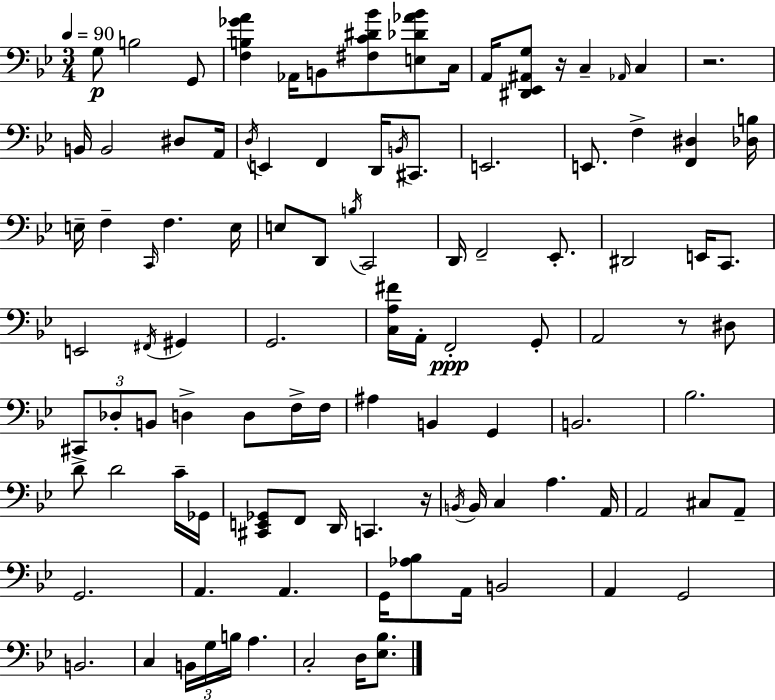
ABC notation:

X:1
T:
M:3/4
L:1/8
Q:1/4=90
K:Bb clef=bass
!p!G, =B,4 G,, | [F,=B,_GA]2 _A,,/2 =B,, [^F,C^D_B] [=E,_D_A_B] C,/2 | A,,/2 [^D,,E,,^A,,G,] z/2 !tenuto!C,2 {_A,,/2} C,2 | z6 |
=B,,/2 =B,,4 ^D, A,,/2 | {/D,/2} =E,,2 F,,2 D,,/2 {/=B,,/2} ^C,,3/2 | =E,,6 | =E,,3/2 !accent!F,2 [F,,^D,]2 [_D,=B,]/2 |
!tenuto!=E,/2 !tenuto!F,2 {C,,/2} F,3 =E,/2 | =E, D,, {/=B,/2} C,,4 | D,,/2 !tenuto!F,,4 .E,,3/2 | ^D,,4 =E,,/2 C,,3/2 |
=E,,4 {/^F,,/2} ^G,,2 | G,,6 | [C,A,^F]/2 .A,,/2 !ppp!.=F,,4 .G,, | A,,4 z ^D, |
(3!accent!^C,, ._D, =B,, !accent!=D,2 =D, !accent!F,/2 F,/2 | ^A,2 =B,,2 G,,2 | =B,,6 | B,6 |
D D4 !tenuto!C/2 _G,,/2 | [^C,,=E,,_G,,] F,, D,,/2 =C,,3 z/2 | {/=B,,/2} =B,,/2 C,2 A,3 A,,/2 | A,,4 ^C, !tenuto!A,, |
G,,6 | A,,3 A,,3 | G,,/2 [_A,B,] =A,,/2 =B,,4 | A,,2 G,,4 |
=B,,6 | C,2 (3=B,,/2 G,/2 =B,/2 A,3 | .C,4 D,/2 [E,B,]3/2 |]